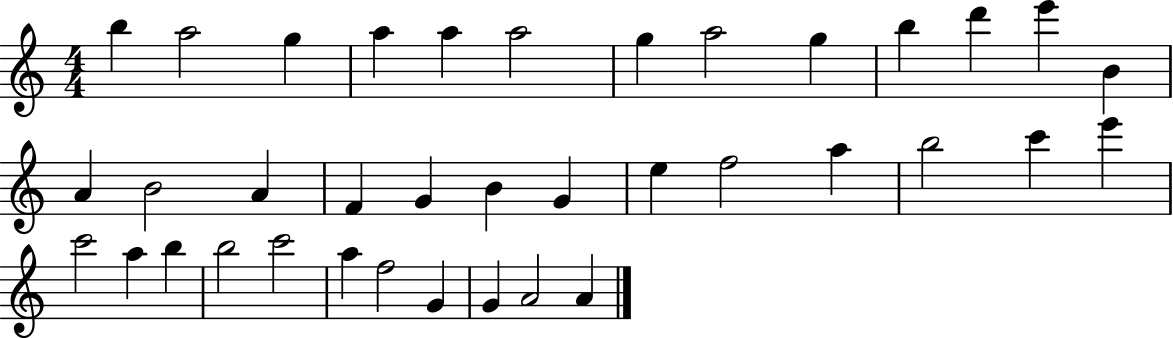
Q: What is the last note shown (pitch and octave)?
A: A4